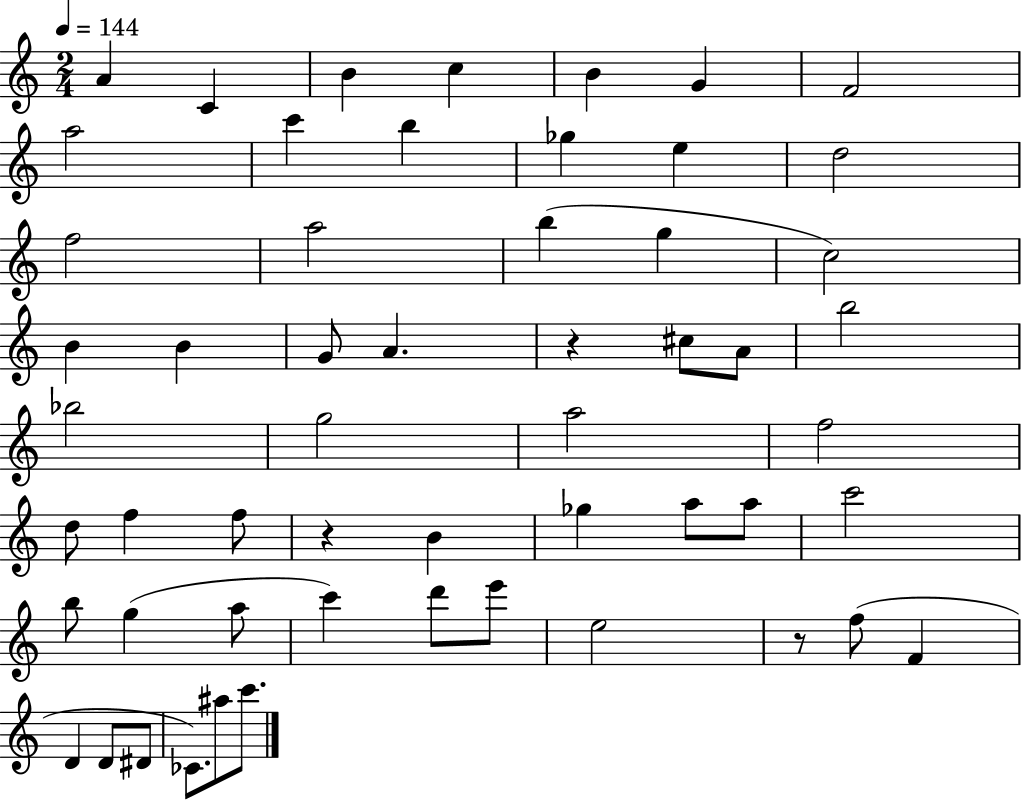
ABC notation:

X:1
T:
M:2/4
L:1/8
Q:1/4=144
K:C
A2 C2 | B2 c2 | B2 G2 | F4 |
a4 | c'2 b2 | _g2 e2 | d4 |
f4 | a4 | (b2 g2 | c4) |
B2 B2 | G A3 | z2 ^c A | b4 |
_b4 | g4 | a4 | f4 |
d f2 f | z2 B2 | _g2 a a | c'4 |
b (g2 a | c'2) d' e' | e4 | z (f F2 |
D2 D ^D | _C3/2) ^a =c'3/2 |]